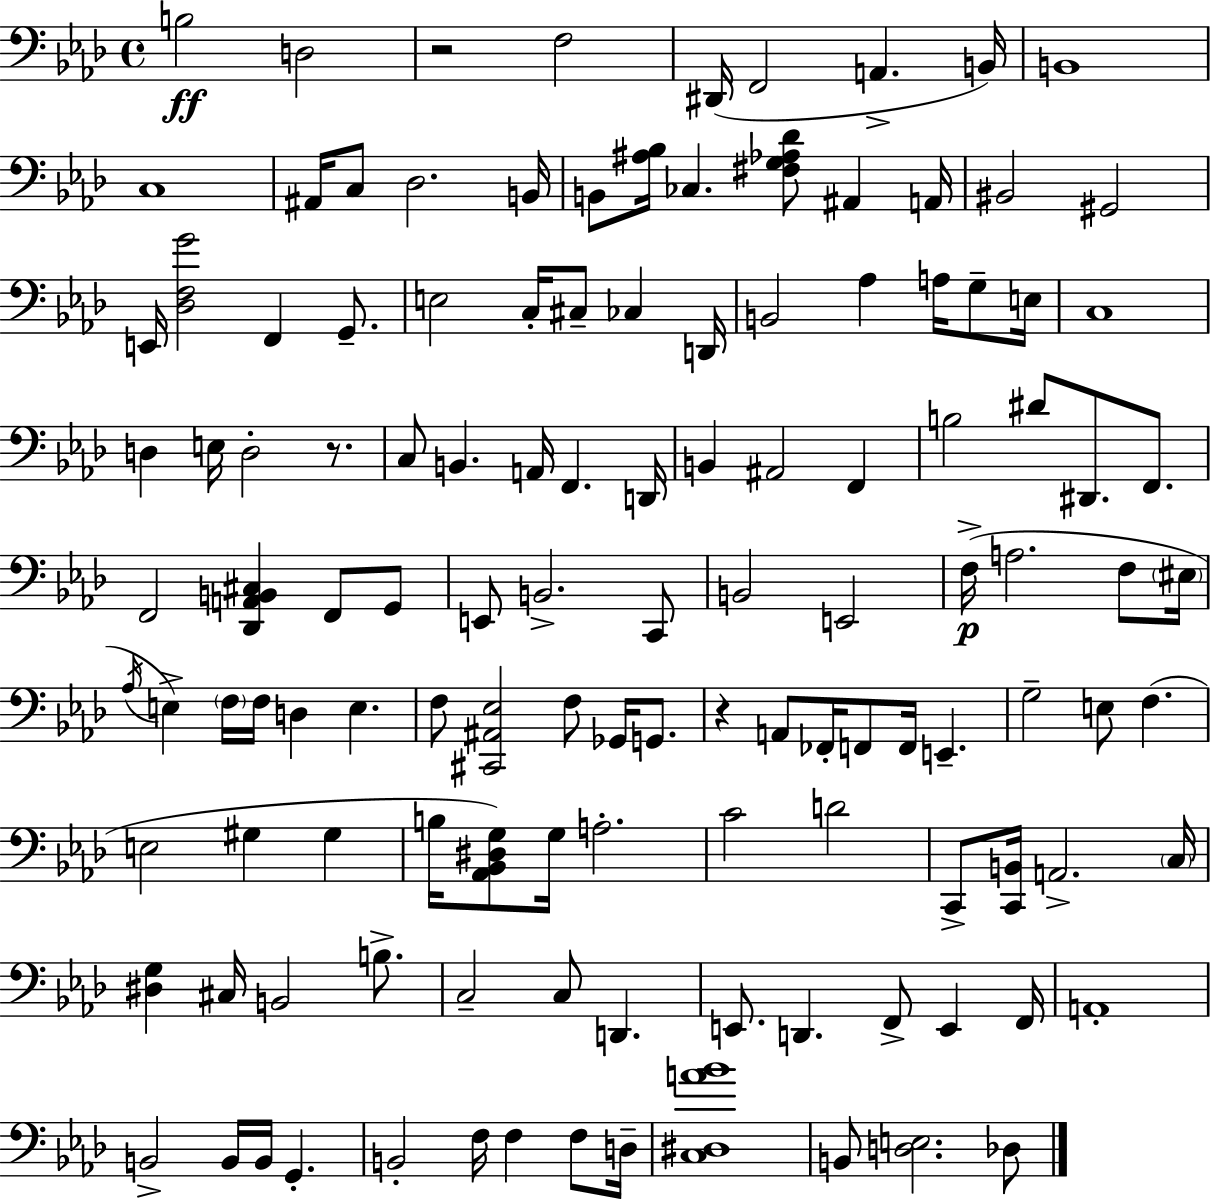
B3/h D3/h R/h F3/h D#2/s F2/h A2/q. B2/s B2/w C3/w A#2/s C3/e Db3/h. B2/s B2/e [A#3,Bb3]/s Cb3/q. [F#3,G3,Ab3,Db4]/e A#2/q A2/s B#2/h G#2/h E2/s [Db3,F3,G4]/h F2/q G2/e. E3/h C3/s C#3/e Cb3/q D2/s B2/h Ab3/q A3/s G3/e E3/s C3/w D3/q E3/s D3/h R/e. C3/e B2/q. A2/s F2/q. D2/s B2/q A#2/h F2/q B3/h D#4/e D#2/e. F2/e. F2/h [Db2,A2,B2,C#3]/q F2/e G2/e E2/e B2/h. C2/e B2/h E2/h F3/s A3/h. F3/e E#3/s {Ab3/s} E3/q F3/s F3/s D3/q E3/q. F3/e [C#2,A#2,Eb3]/h F3/e Gb2/s G2/e. R/q A2/e Fb2/s F2/e F2/s E2/q. G3/h E3/e F3/q. E3/h G#3/q G#3/q B3/s [Ab2,Bb2,D#3,G3]/e G3/s A3/h. C4/h D4/h C2/e [C2,B2]/s A2/h. C3/s [D#3,G3]/q C#3/s B2/h B3/e. C3/h C3/e D2/q. E2/e. D2/q. F2/e E2/q F2/s A2/w B2/h B2/s B2/s G2/q. B2/h F3/s F3/q F3/e D3/s [C3,D#3,A4,Bb4]/w B2/e [D3,E3]/h. Db3/e